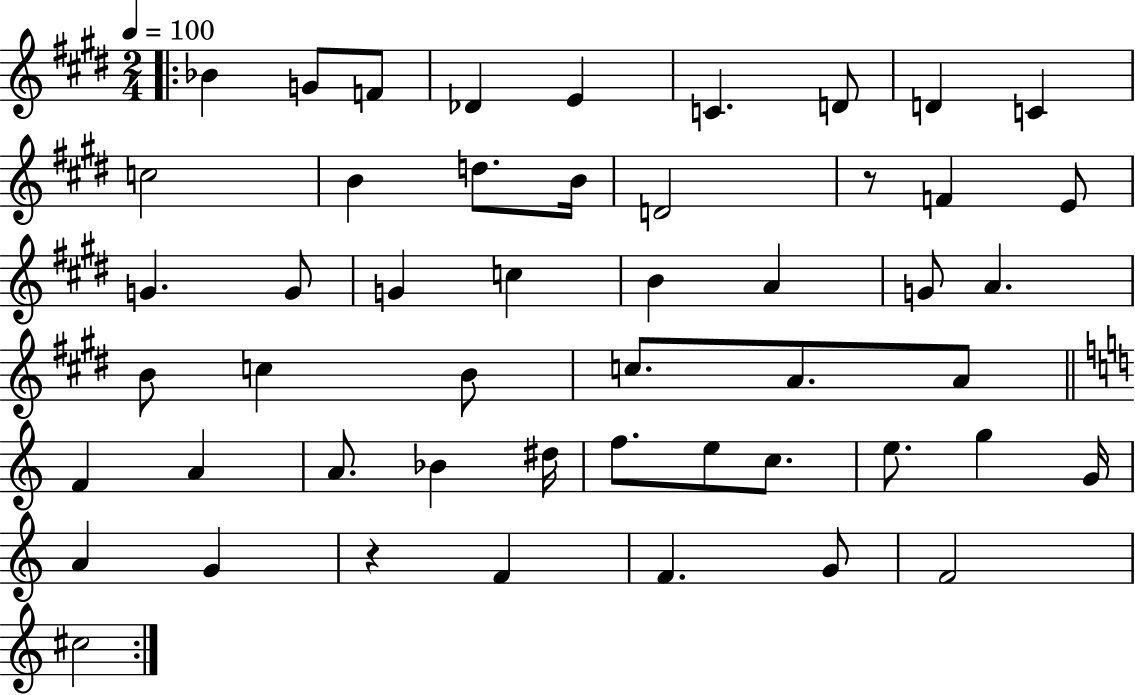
X:1
T:
M:2/4
L:1/8
Q:1/4=100
K:E
|: _B2 =G =F | _D2 E2 | =C3 =D | =D2 =C2 |
=c4 | B2 =d3/2 B/2 | =D4 | z =F2 E |
=G3 =G | =G2 =c2 | B2 A2 | =G A3 |
B =c2 B | =c3/2 A3/2 A ||
K:C
F2 A2 | A3/2 _B2 ^d/2 | f3/2 e c3/2 | e3/2 g2 G/2 |
A2 G2 | z2 F2 | F3 G | F4 |
^c4 :|